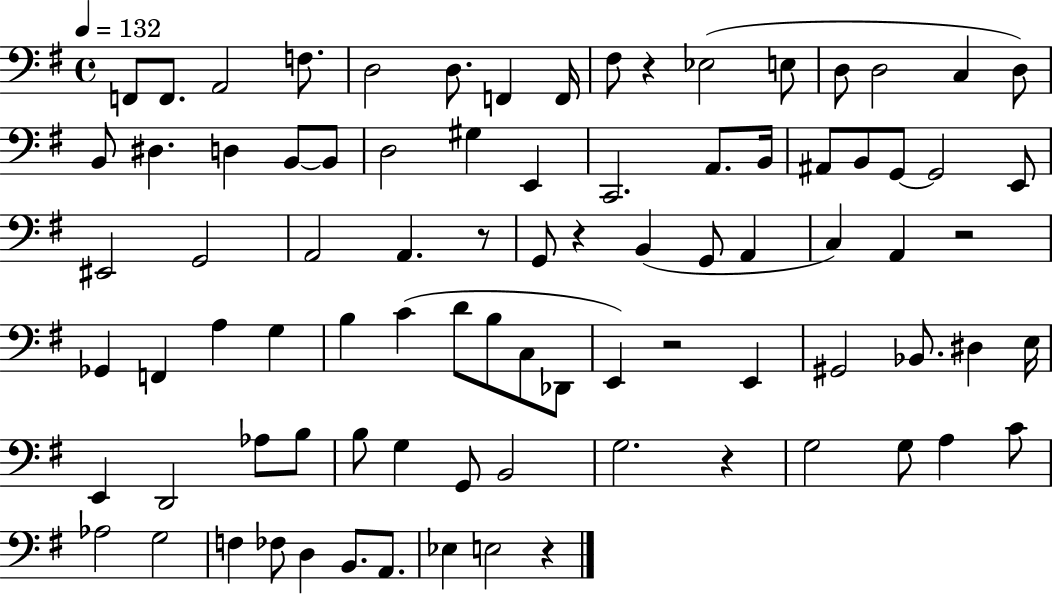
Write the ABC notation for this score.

X:1
T:
M:C
L:1/8
Q:1/4=132
K:G clef=bass
=F,, =F,,3/2 A,,4 =F,3/2 | D,4 D,3/2 =F,,2 =F,,/2 | F, z2 (_E,4 =E, | D, D,4 C,2 D,) |
B,, ^D,3 =D,2 B,,- B,, | D,4 ^G,2 E,,2 | C,,6 A,,3/2 B,,/2 | ^A,, B,, G,,- G,,4 E,, |
^E,,4 G,,4 | A,,4 A,,3 z | G,, z2 (B,,2 G,, A,,2 | C,2) A,,2 z4 |
_G,,2 =F,,2 A,2 =G,2 | B,2 (C2 D B, C, _D,, | E,,2) z4 E,,2 | ^G,,4 _B,,3/2 ^D,2 E,/2 |
E,,2 D,,4 _A, B, | B, G,2 G,, B,,4 | G,6 z2 | G,4 G, A,2 C |
_A,4 G,4 | =F,2 _F, D,2 B,,3/2 A,,3/2 | _E,2 =E,4 z2 |]